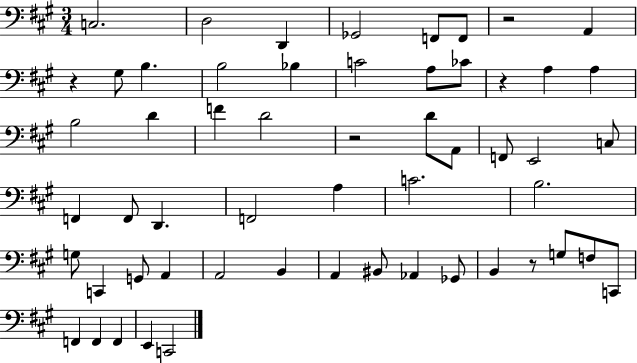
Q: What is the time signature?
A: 3/4